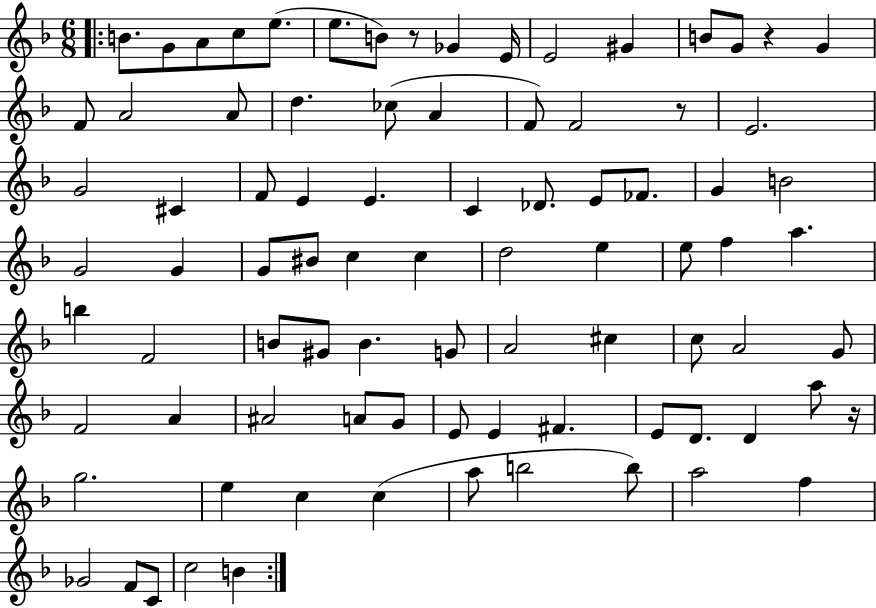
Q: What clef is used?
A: treble